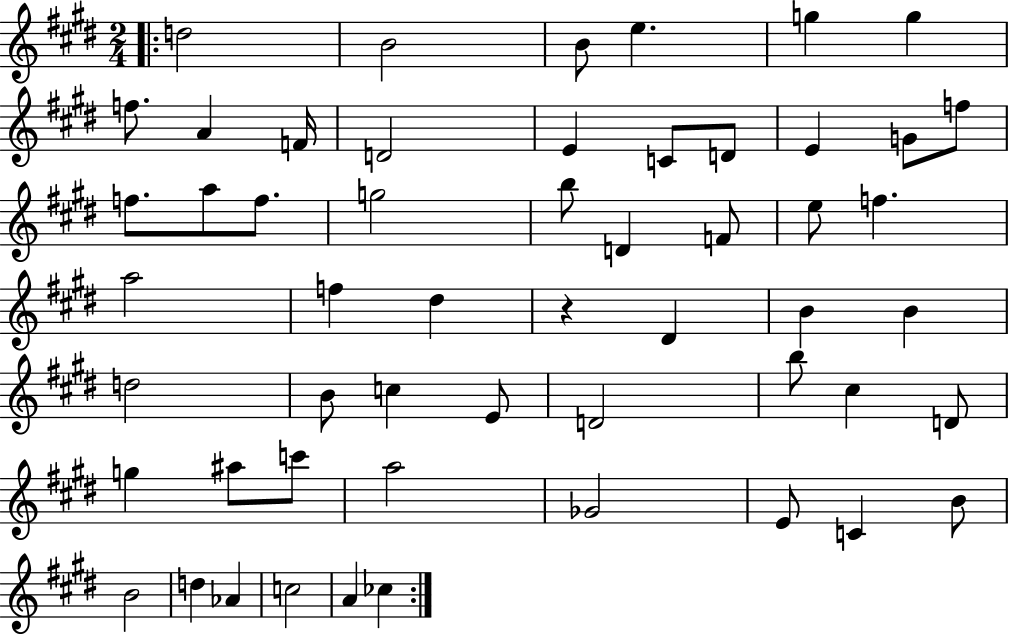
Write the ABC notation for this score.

X:1
T:
M:2/4
L:1/8
K:E
|: =d4 | B4 | B e3 | =g2 =g2 |
=f3/2 A2 =F/2 | =D4 | E2 =C =D | E2 =G =f |
=f3/2 a =f3/2 | =g4 | b =D2 =F | e =f3 |
a4 | =f2 d2 | z2 D2 | B2 B2 |
=d4 | B =c2 E | =D4 | b c2 =D |
=g2 ^a =c' | a4 | _G4 | E =C2 B |
B4 | =d2 _A2 | =c4 | A2 _c2 :|